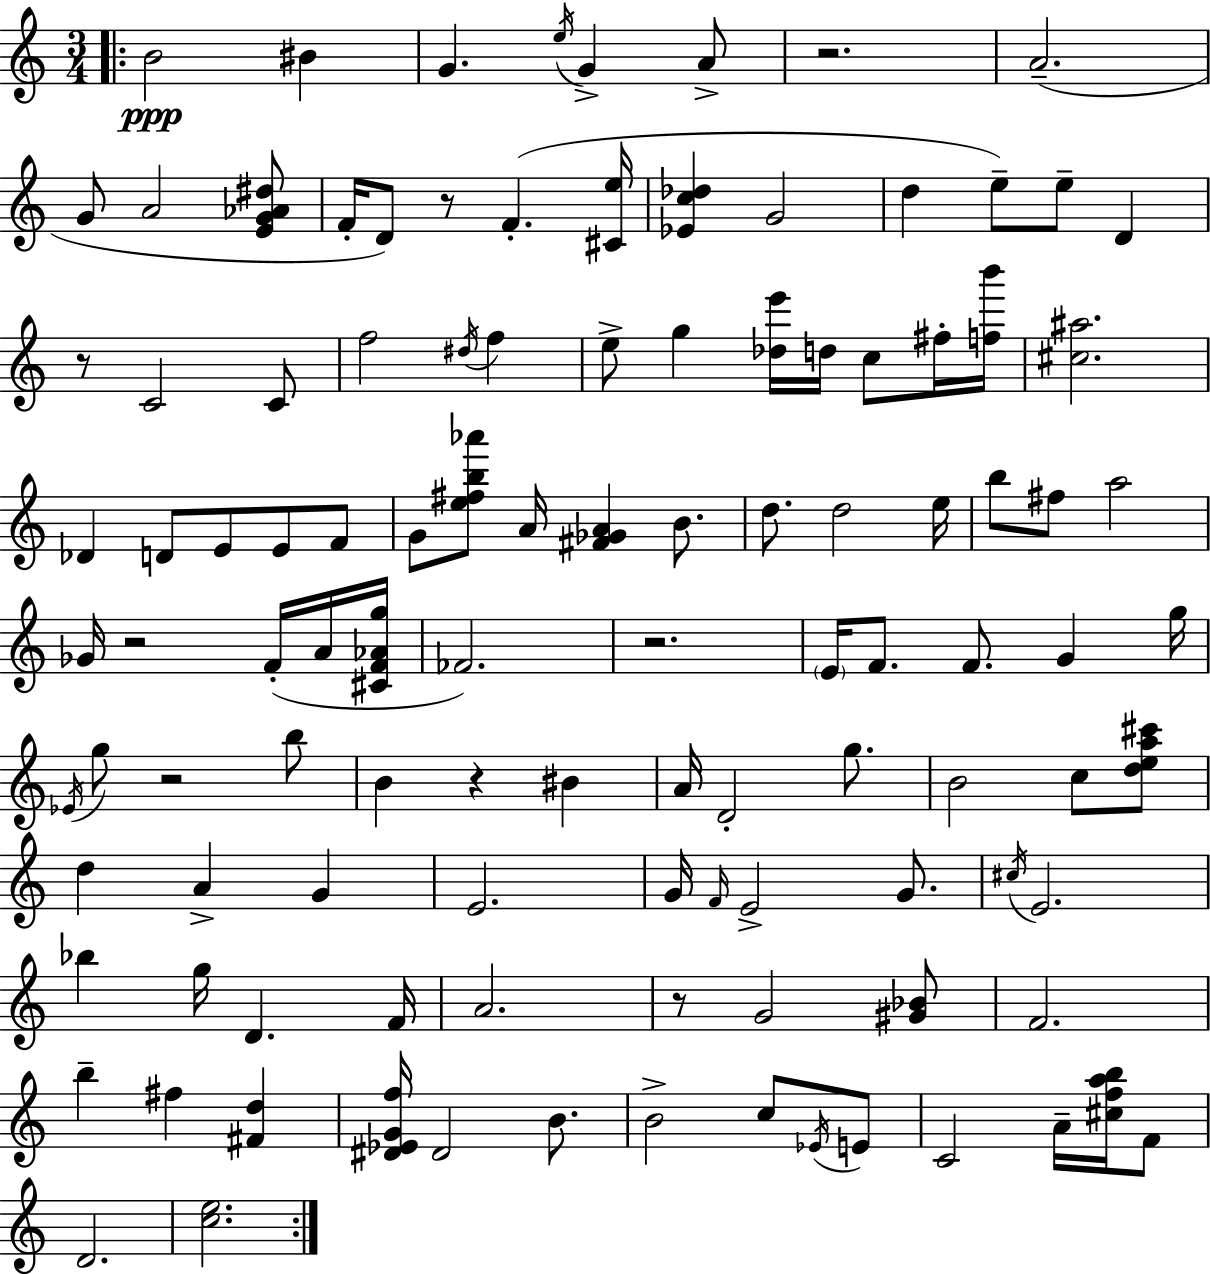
{
  \clef treble
  \numericTimeSignature
  \time 3/4
  \key c \major
  \repeat volta 2 { \bar ".|:" b'2\ppp bis'4 | g'4. \acciaccatura { e''16 } g'4-> a'8-> | r2. | a'2.--( | \break g'8 a'2 <e' g' aes' dis''>8 | f'16-. d'8) r8 f'4.-.( <cis' e''>16 | <ees' c'' des''>4 g'2 | d''4 e''8--) e''8-- d'4 | \break r8 c'2 c'8 | f''2 \acciaccatura { dis''16 } f''4 | e''8-> g''4 <des'' e'''>16 d''16 c''8 fis''16-. <f'' b'''>16 | <cis'' ais''>2. | \break des'4 d'8 e'8 e'8 f'8 | g'8 <e'' fis'' b'' aes'''>8 a'16 <fis' ges' a'>4 b'8. | d''8. d''2 e''16 | b''8 fis''8 a''2 | \break ges'16 r2 f'16-.( a'16 <cis' f' aes' g''>16 | fes'2.) | r2. | \parenthesize e'16 f'8. f'8. g'4 g''16 | \break \acciaccatura { ees'16 } g''8 r2 b''8 | b'4 r4 bis'4 | a'16 d'2-. g''8. | b'2 c''8 <d'' e'' a'' cis'''>8 | \break d''4 a'4-> g'4 | e'2. | g'16 \grace { f'16 } e'2-> g'8. | \acciaccatura { cis''16 } e'2. | \break bes''4 g''16 d'4. f'16 | a'2. | r8 g'2 <gis' bes'>8 | f'2. | \break b''4-- fis''4 <fis' d''>4 | <dis' ees' g' f''>16 dis'2 b'8. | b'2-> c''8 \acciaccatura { ees'16 } e'8 | c'2 a'16-- <cis'' f'' a'' b''>16 f'8 | \break d'2. | <c'' e''>2. | }
}